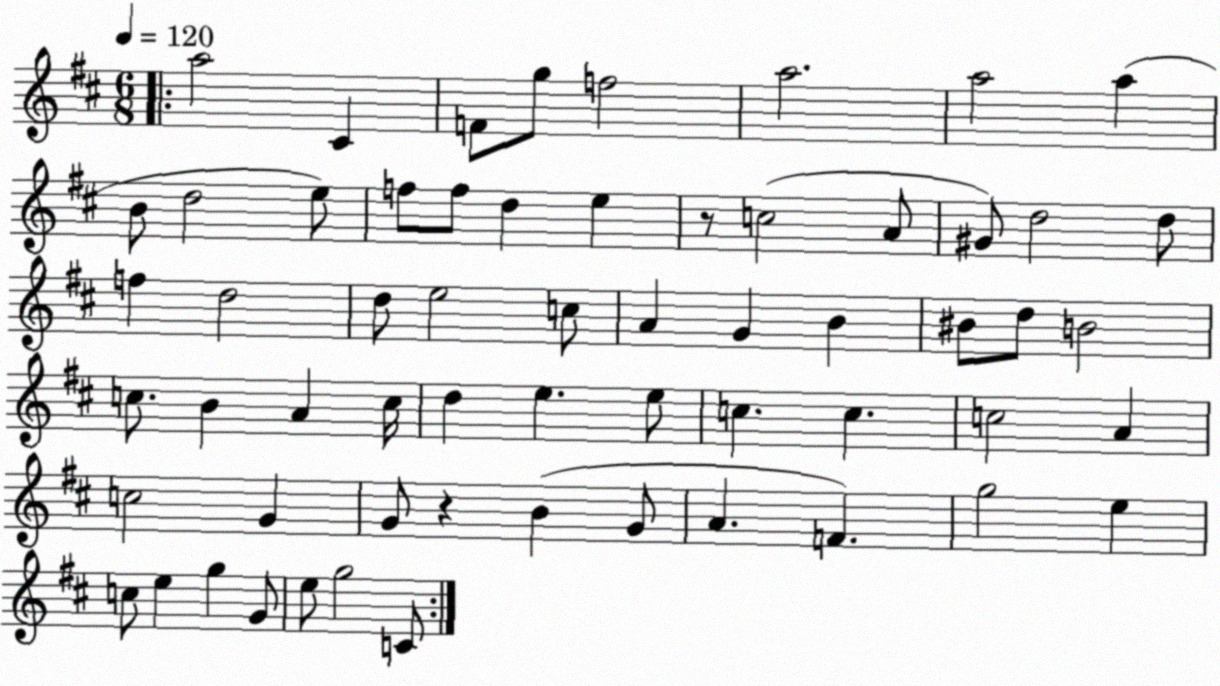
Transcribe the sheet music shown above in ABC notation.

X:1
T:
M:6/8
L:1/8
Q:1/4=120
K:D
|: a4 C2 | =F g =f4 | a6 | a4 (a2 |
B d4 e) | =f =f d2 e2 | z (=c4 A | ^G) d4 d |
=f2 d4 | d e4 =c | A2 G2 B2 | ^B d =B4 |
=c3/2 B2 A2 =c/2 | d2 e3 e | =c3 =c3 | =c4 A2 |
=c4 G2 | G z2 (B2 G | A3 =F3) | g4 e2 |
=c e2 g2 G | e g4 =C :|